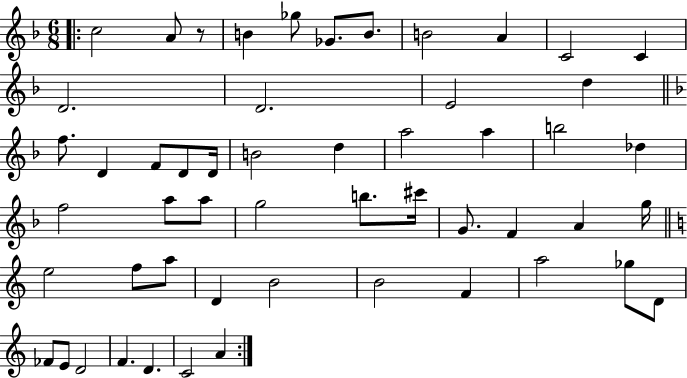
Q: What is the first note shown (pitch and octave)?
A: C5